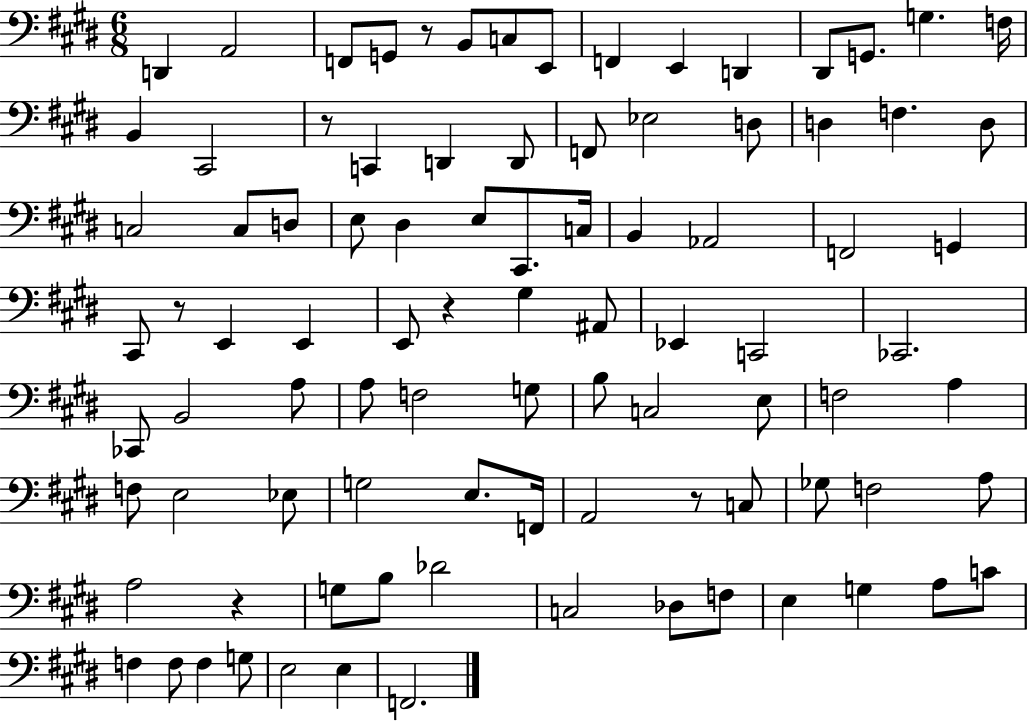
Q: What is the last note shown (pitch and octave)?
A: F2